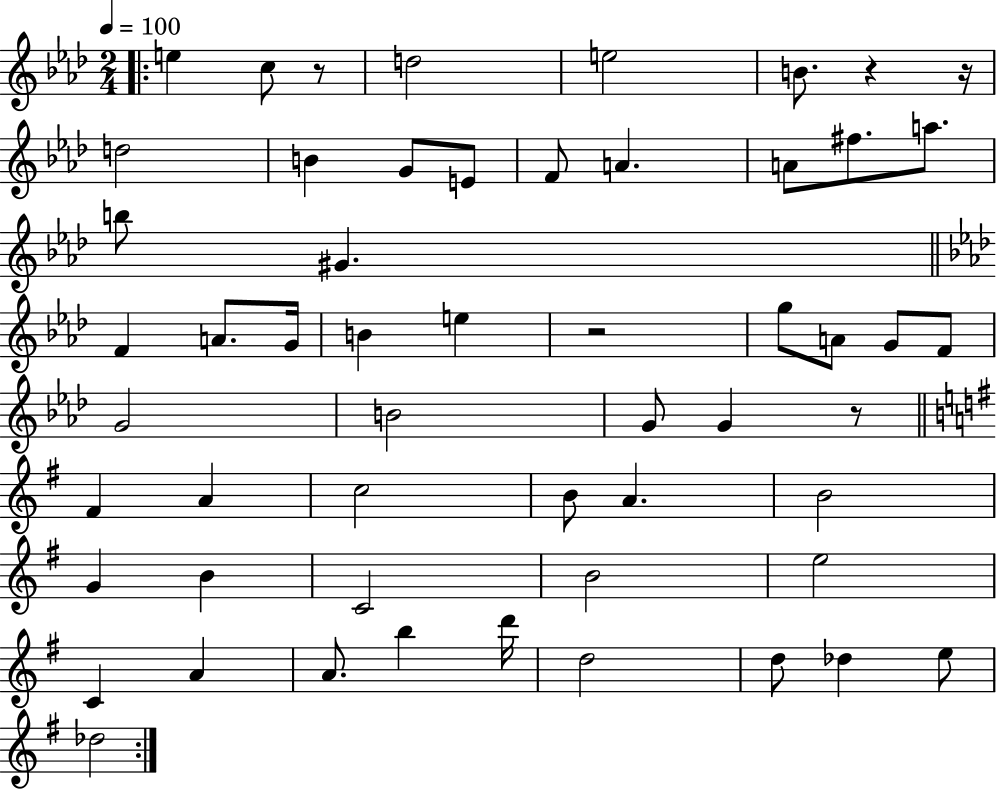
{
  \clef treble
  \numericTimeSignature
  \time 2/4
  \key aes \major
  \tempo 4 = 100
  \repeat volta 2 { \bar ".|:" e''4 c''8 r8 | d''2 | e''2 | b'8. r4 r16 | \break d''2 | b'4 g'8 e'8 | f'8 a'4. | a'8 fis''8. a''8. | \break b''8 gis'4. | \bar "||" \break \key f \minor f'4 a'8. g'16 | b'4 e''4 | r2 | g''8 a'8 g'8 f'8 | \break g'2 | b'2 | g'8 g'4 r8 | \bar "||" \break \key e \minor fis'4 a'4 | c''2 | b'8 a'4. | b'2 | \break g'4 b'4 | c'2 | b'2 | e''2 | \break c'4 a'4 | a'8. b''4 d'''16 | d''2 | d''8 des''4 e''8 | \break des''2 | }
}